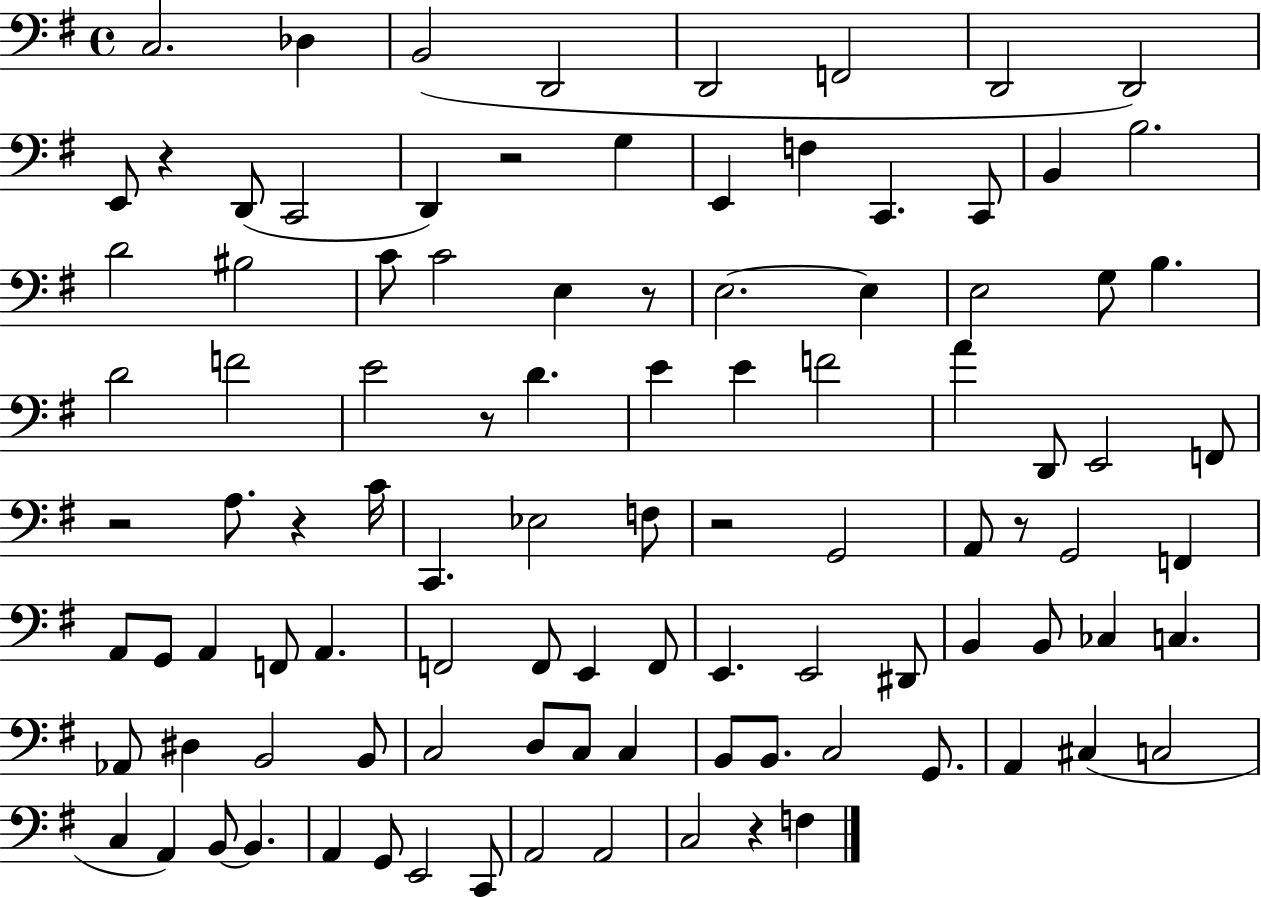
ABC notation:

X:1
T:
M:C
L:1/8
K:G clef=bass
C,6 _D,2 | (B,,4 D,,4 | D,,4 =F,,4 | D,,4 D,,4) |
E,, z2 (D,, C,,4 | D,,2) z4 G,2 | E,,2 =F,2 C,,3 C,, | B,,2 B,6 |
D4 ^B,4 | C C4 E,2 z | E,6- E,2 | E,4 G, B,3 |
D4 =F4 | E4 z D3 | E2 E2 =F4 | A2 D,, E,,4 =F,, |
z4 A,3/2 z2 C/2 | C,,3 _E,4 =F, | z4 G,,4 | A,, z G,,4 =F,,2 |
A,, G,, A,,2 =F,, A,,3 | =F,,4 =F,, E,,2 =F,, | E,,3 E,,4 ^D,, | B,,2 B,, _C,2 =C,3 |
_A,, ^D,2 B,,4 B,, | C,4 D, C, C,2 | B,, B,,3/2 C,4 G,,3/2 | A,,2 (^C,2 =C,4 |
C,2 A,,2) B,,- B,,3 | A,,2 G,, E,,4 C,, | A,,4 A,,4 | C,4 z2 =F,2 |]